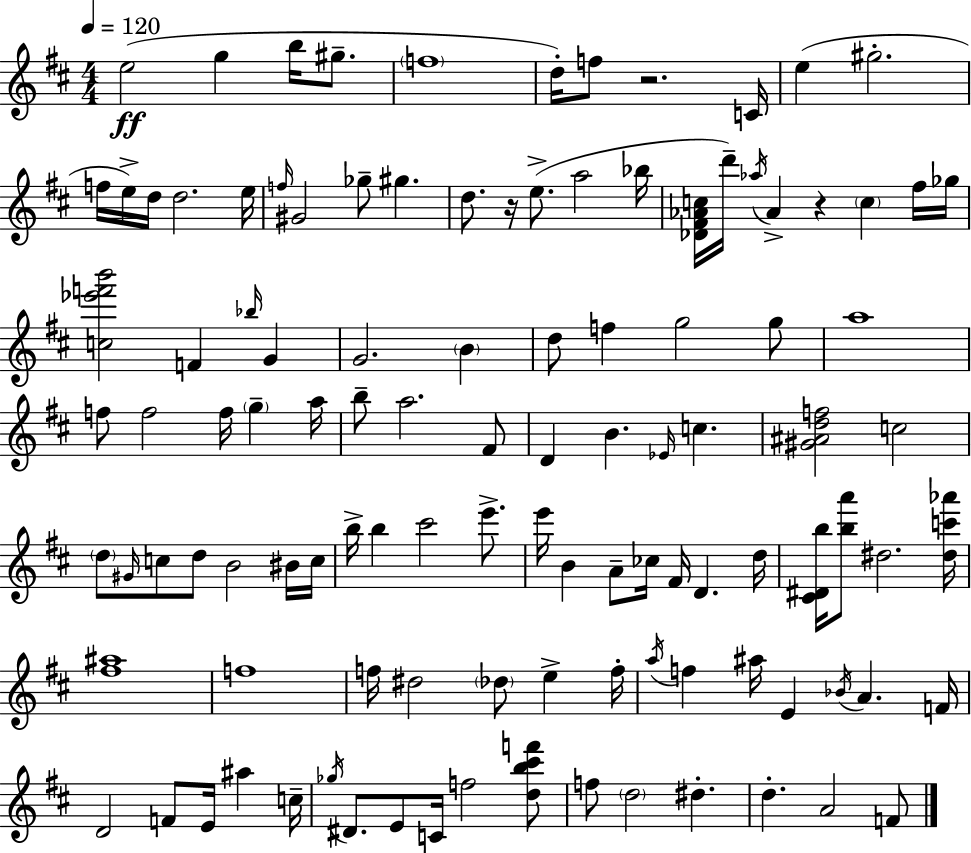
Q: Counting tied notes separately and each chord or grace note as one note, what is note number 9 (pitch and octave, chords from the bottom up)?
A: E5